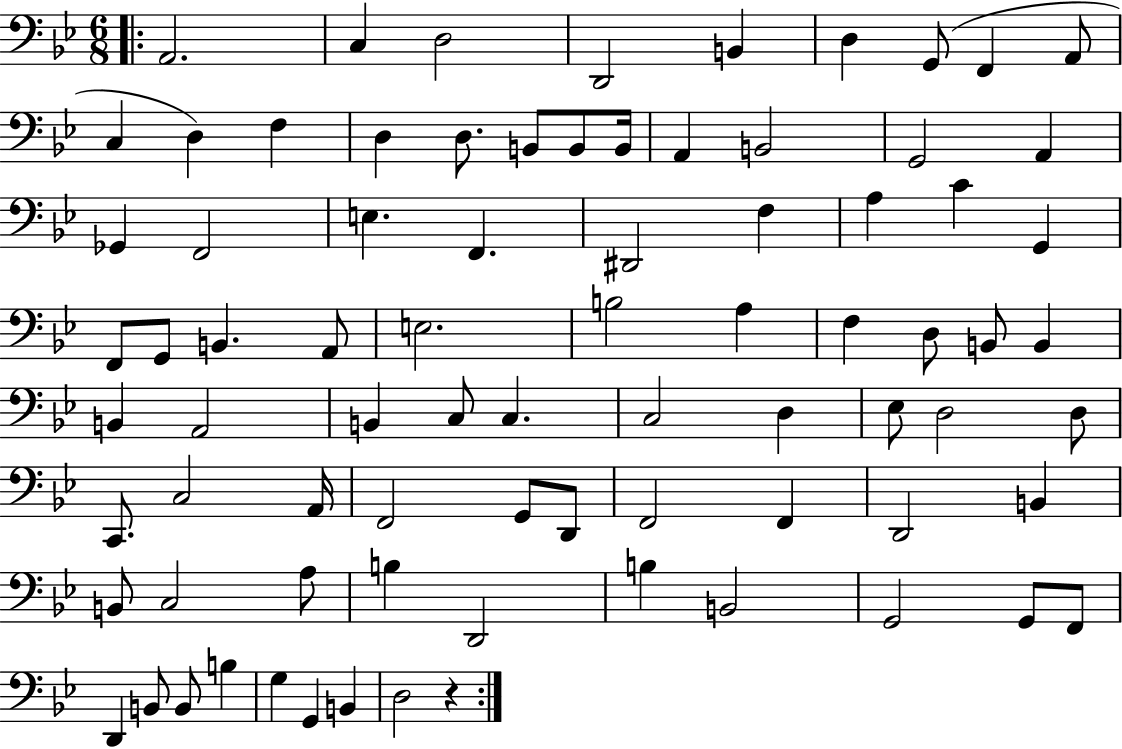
X:1
T:
M:6/8
L:1/8
K:Bb clef=bass
|: A,,6 | C,2 D,4 | D,,4 =B,,2 | D,2 (G,, F,,2 A,, |
C,2 D,2) F,2 | D,2 D,3/2 =B,, =B,, =B,,/2 | A,,2 =B,,4 | G,,4 A,,2 |
_G,,2 F,,4 | =E,3 F,,3 | ^D,,4 F,2 | A,2 C2 G,,2 |
F,, G,, =B,,3 A,, | =E,6 | =B,4 A,2 | F,2 D, =B,, =B,,2 |
=B,,2 A,,4 | =B,,2 C, C,3 | C,4 D,2 | E, D,4 D, |
C,,3/2 C,4 A,,/2 | F,,4 G,, D,, | F,,4 F,,2 | D,,4 =B,,2 |
=B,, C,4 A, | =B,2 D,,4 | =B,2 =B,,4 | G,,4 G,, F,, |
D,,2 =B,, =B,, =B,2 | G,2 G,,2 =B,,2 | D,4 z2 :|